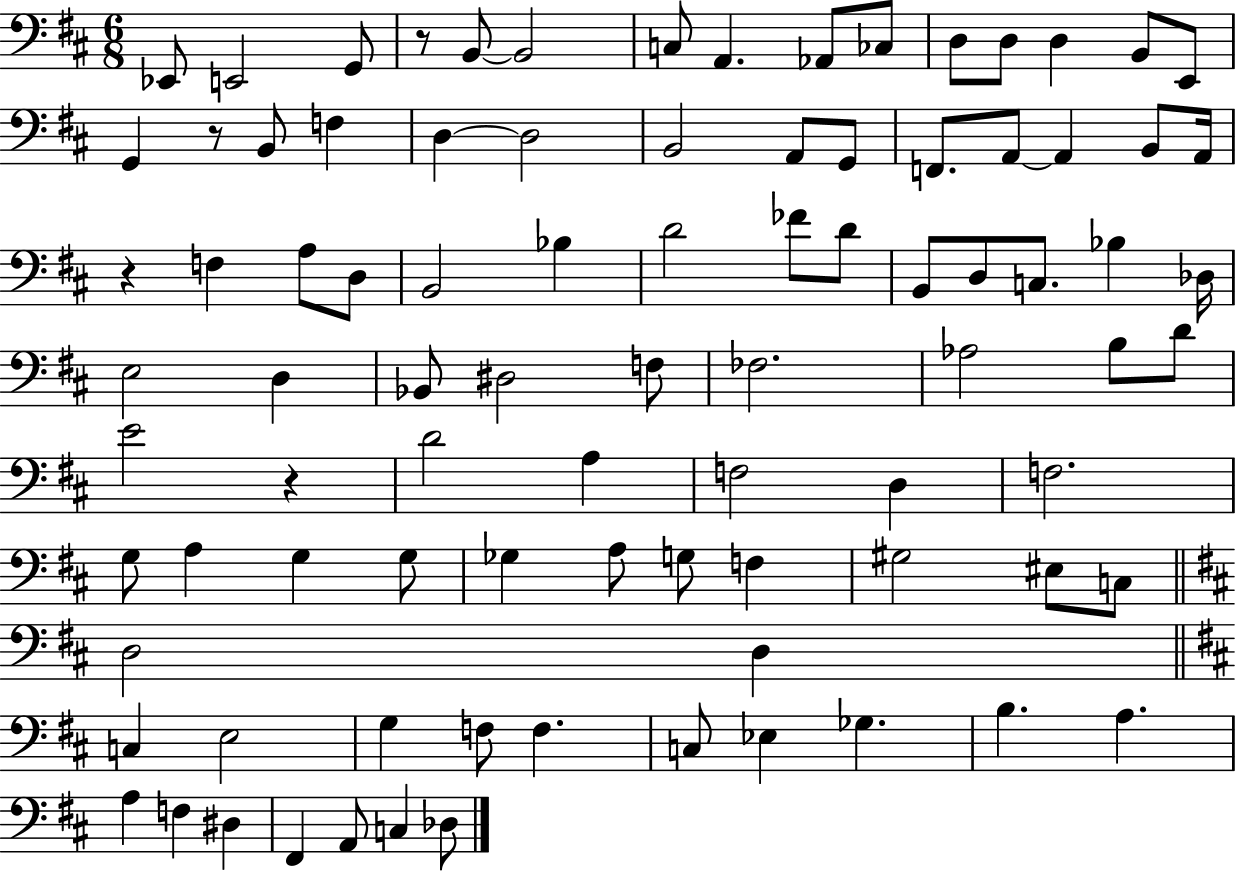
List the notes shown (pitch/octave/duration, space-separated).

Eb2/e E2/h G2/e R/e B2/e B2/h C3/e A2/q. Ab2/e Cb3/e D3/e D3/e D3/q B2/e E2/e G2/q R/e B2/e F3/q D3/q D3/h B2/h A2/e G2/e F2/e. A2/e A2/q B2/e A2/s R/q F3/q A3/e D3/e B2/h Bb3/q D4/h Fb4/e D4/e B2/e D3/e C3/e. Bb3/q Db3/s E3/h D3/q Bb2/e D#3/h F3/e Fb3/h. Ab3/h B3/e D4/e E4/h R/q D4/h A3/q F3/h D3/q F3/h. G3/e A3/q G3/q G3/e Gb3/q A3/e G3/e F3/q G#3/h E#3/e C3/e D3/h D3/q C3/q E3/h G3/q F3/e F3/q. C3/e Eb3/q Gb3/q. B3/q. A3/q. A3/q F3/q D#3/q F#2/q A2/e C3/q Db3/e